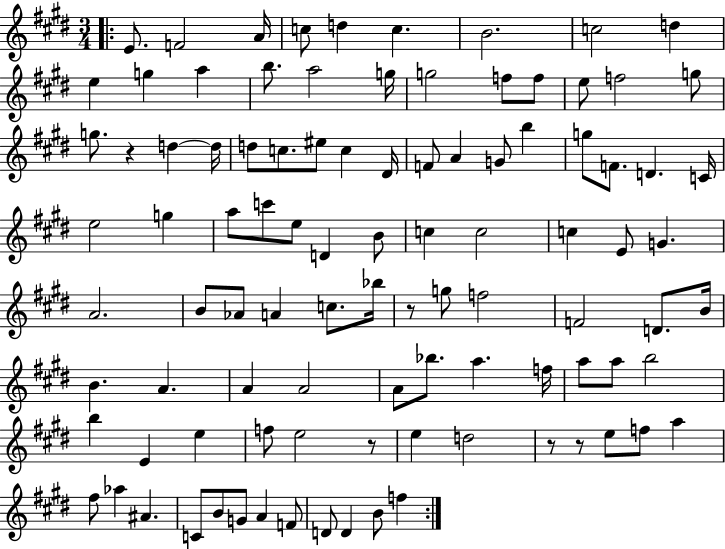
{
  \clef treble
  \numericTimeSignature
  \time 3/4
  \key e \major
  \repeat volta 2 { \bar ".|:" e'8. f'2 a'16 | c''8 d''4 c''4. | b'2. | c''2 d''4 | \break e''4 g''4 a''4 | b''8. a''2 g''16 | g''2 f''8 f''8 | e''8 f''2 g''8 | \break g''8. r4 d''4~ d''16 | d''8 c''8. eis''8 c''4 dis'16 | f'8 a'4 g'8 b''4 | g''8 f'8. d'4. c'16 | \break e''2 g''4 | a''8 c'''8 e''8 d'4 b'8 | c''4 c''2 | c''4 e'8 g'4. | \break a'2. | b'8 aes'8 a'4 c''8. bes''16 | r8 g''8 f''2 | f'2 d'8. b'16 | \break b'4. a'4. | a'4 a'2 | a'8 bes''8. a''4. f''16 | a''8 a''8 b''2 | \break b''4 e'4 e''4 | f''8 e''2 r8 | e''4 d''2 | r8 r8 e''8 f''8 a''4 | \break fis''8 aes''4 ais'4. | c'8 b'8 g'8 a'4 f'8 | d'8 d'4 b'8 f''4 | }
}